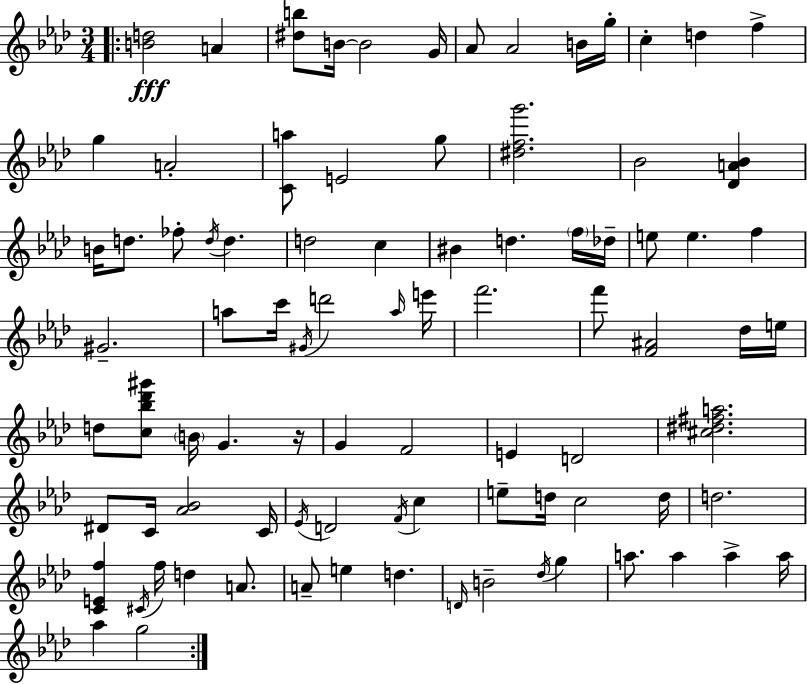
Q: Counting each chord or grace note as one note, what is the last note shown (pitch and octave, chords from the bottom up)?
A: G5